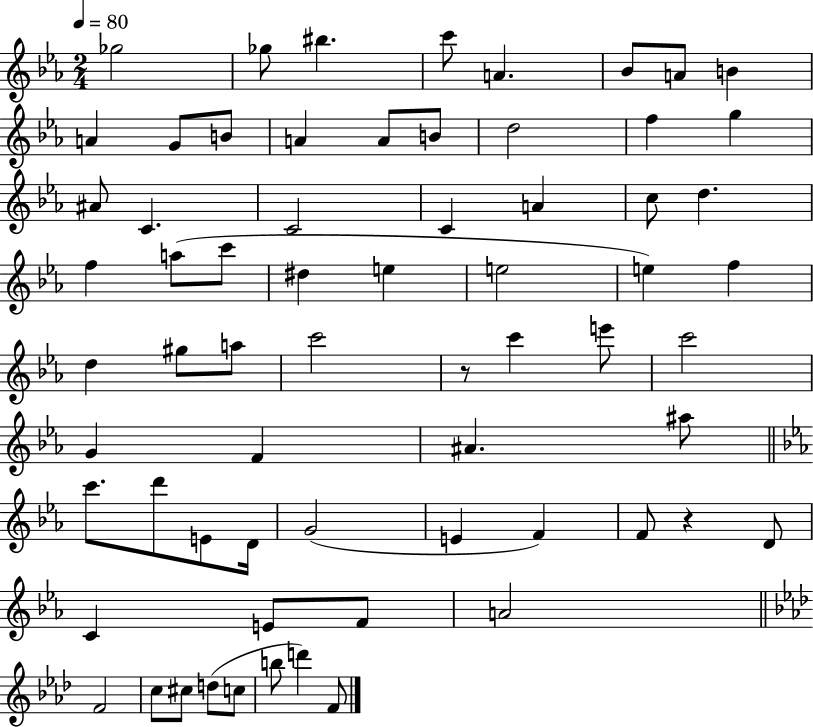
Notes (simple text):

Gb5/h Gb5/e B#5/q. C6/e A4/q. Bb4/e A4/e B4/q A4/q G4/e B4/e A4/q A4/e B4/e D5/h F5/q G5/q A#4/e C4/q. C4/h C4/q A4/q C5/e D5/q. F5/q A5/e C6/e D#5/q E5/q E5/h E5/q F5/q D5/q G#5/e A5/e C6/h R/e C6/q E6/e C6/h G4/q F4/q A#4/q. A#5/e C6/e. D6/e E4/e D4/s G4/h E4/q F4/q F4/e R/q D4/e C4/q E4/e F4/e A4/h F4/h C5/e C#5/e D5/e C5/e B5/e D6/q F4/e